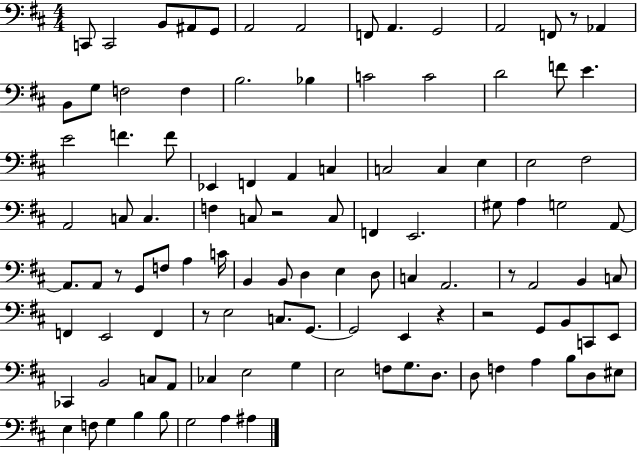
C2/e C2/h B2/e A#2/e G2/e A2/h A2/h F2/e A2/q. G2/h A2/h F2/e R/e Ab2/q B2/e G3/e F3/h F3/q B3/h. Bb3/q C4/h C4/h D4/h F4/e E4/q. E4/h F4/q. F4/e Eb2/q F2/q A2/q C3/q C3/h C3/q E3/q E3/h F#3/h A2/h C3/e C3/q. F3/q C3/e R/h C3/e F2/q E2/h. G#3/e A3/q G3/h A2/e A2/e. A2/e R/e G2/e F3/e A3/q C4/s B2/q B2/e D3/q E3/q D3/e C3/q A2/h. R/e A2/h B2/q C3/e F2/q E2/h F2/q R/e E3/h C3/e. G2/e. G2/h E2/q R/q R/h G2/e B2/e C2/e E2/e Cb2/q B2/h C3/e A2/e Cb3/q E3/h G3/q E3/h F3/e G3/e. D3/e. D3/e F3/q A3/q B3/e D3/e E#3/e E3/q F3/e G3/q B3/q B3/e G3/h A3/q A#3/q